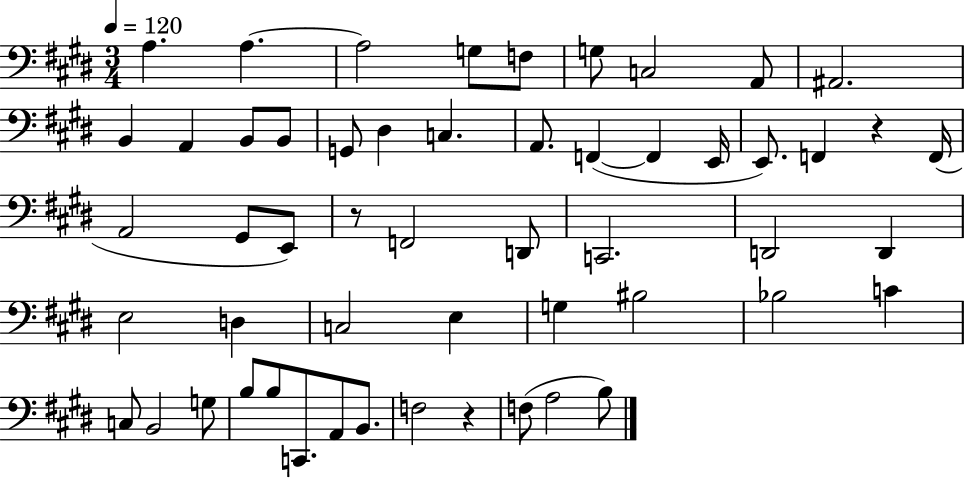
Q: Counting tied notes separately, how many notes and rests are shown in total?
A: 54